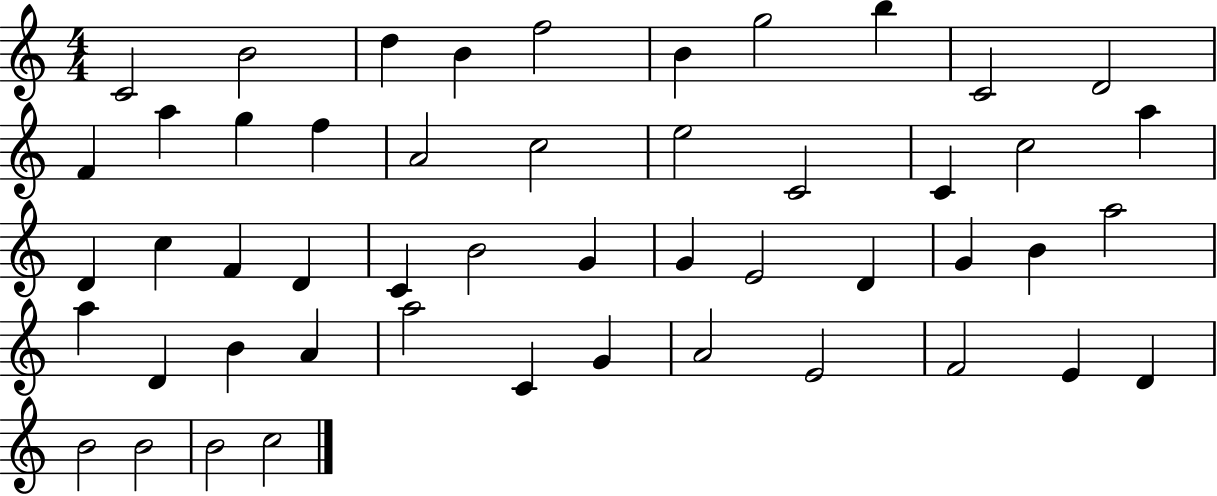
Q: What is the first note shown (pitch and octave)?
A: C4